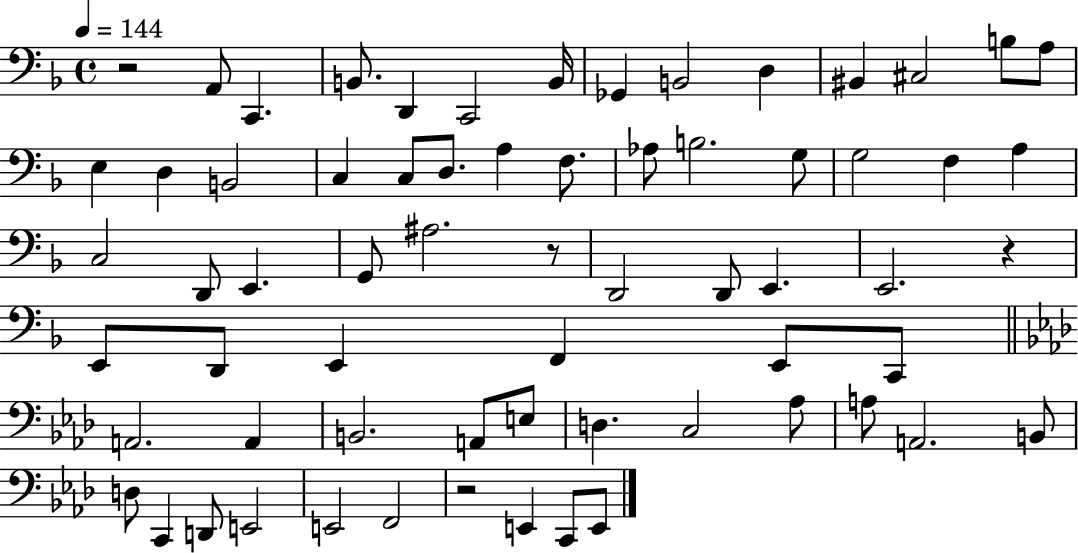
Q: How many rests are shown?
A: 4